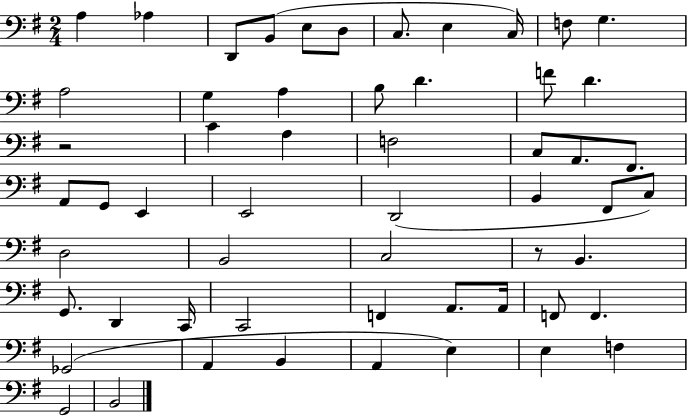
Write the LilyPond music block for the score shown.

{
  \clef bass
  \numericTimeSignature
  \time 2/4
  \key g \major
  a4 aes4 | d,8 b,8( e8 d8 | c8. e4 c16) | f8 g4. | \break a2 | g4 a4 | b8 d'4. | f'8 d'4. | \break r2 | c'4 a4 | f2 | c8 a,8. fis,8. | \break a,8 g,8 e,4 | e,2 | d,2( | b,4 fis,8 c8) | \break d2 | b,2 | c2 | r8 b,4. | \break g,8. d,4 c,16 | c,2 | f,4 a,8. a,16 | f,8 f,4. | \break ges,2( | a,4 b,4 | a,4 e4) | e4 f4 | \break g,2 | b,2 | \bar "|."
}